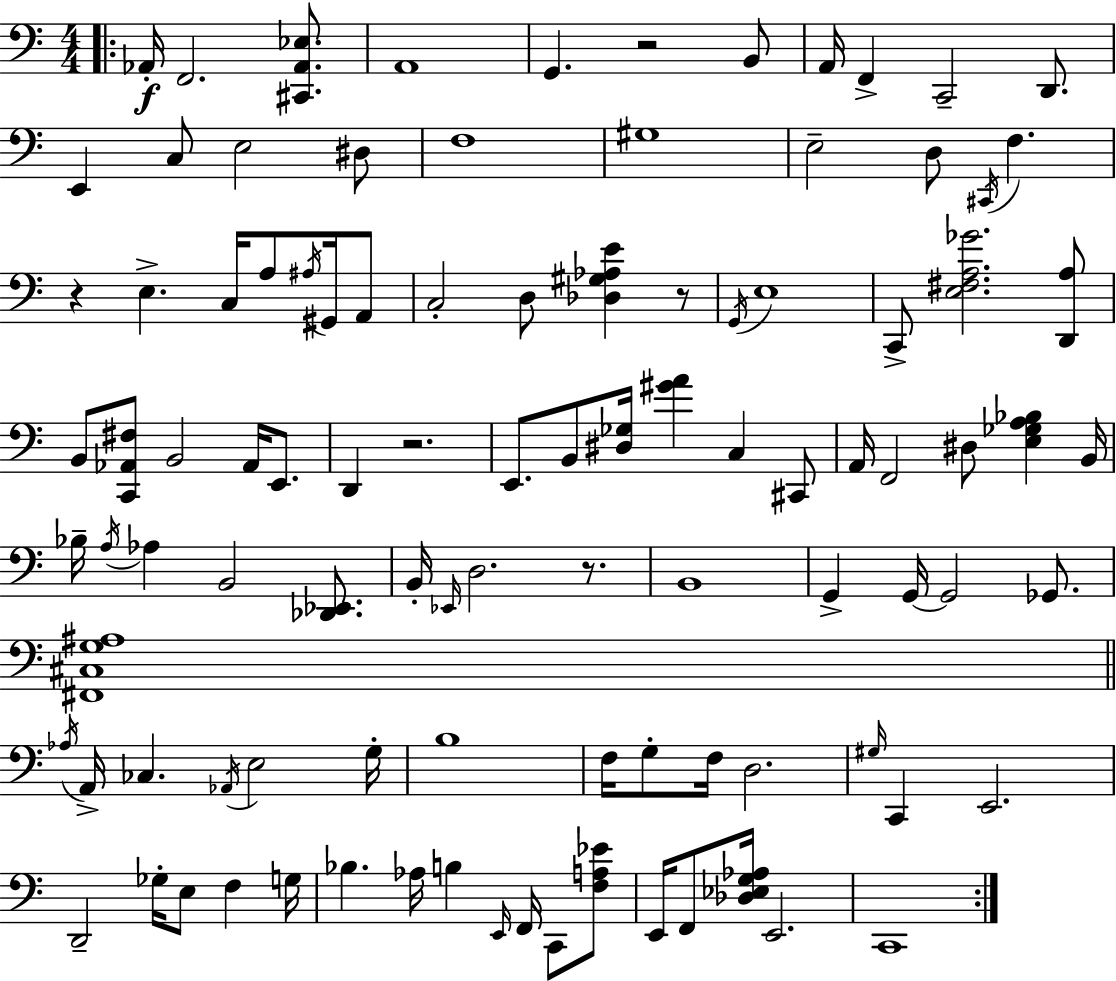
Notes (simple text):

Ab2/s F2/h. [C#2,Ab2,Eb3]/e. A2/w G2/q. R/h B2/e A2/s F2/q C2/h D2/e. E2/q C3/e E3/h D#3/e F3/w G#3/w E3/h D3/e {C#2/s} F3/q. R/q E3/q. C3/s A3/e {A#3/s} G#2/s A2/e C3/h D3/e [Db3,G#3,Ab3,E4]/q R/e {G2/s} E3/w C2/e [E3,F#3,A3,Gb4]/h. [D2,A3]/e B2/e [C2,Ab2,F#3]/e B2/h Ab2/s E2/e. D2/q R/h. E2/e. B2/e [D#3,Gb3]/s [G#4,A4]/q C3/q C#2/e A2/s F2/h D#3/e [E3,Gb3,A3,Bb3]/q B2/s Bb3/s {A3/s} Ab3/q B2/h [Db2,Eb2]/e. B2/s {Eb2/s} D3/h. R/e. B2/w G2/q G2/s G2/h Gb2/e. [F#2,C#3,G3,A#3]/w {Ab3/s} A2/s Cb3/q. {Ab2/s} E3/h G3/s B3/w F3/s G3/e F3/s D3/h. {G#3/s} C2/q E2/h. D2/h Gb3/s E3/e F3/q G3/s Bb3/q. Ab3/s B3/q {E2/s} F2/s C2/e [F3,A3,Eb4]/e E2/s F2/e [Db3,Eb3,G3,Ab3]/s E2/h. C2/w